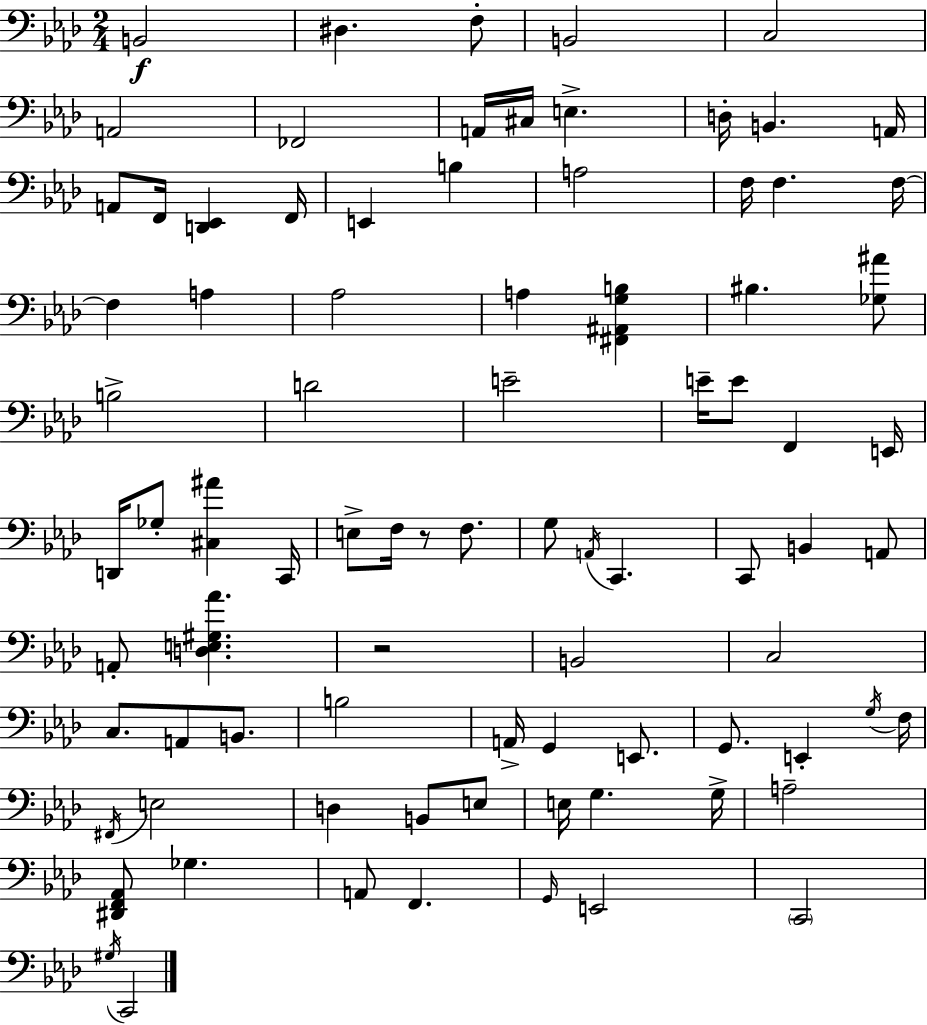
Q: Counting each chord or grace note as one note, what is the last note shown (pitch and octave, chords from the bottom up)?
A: C2